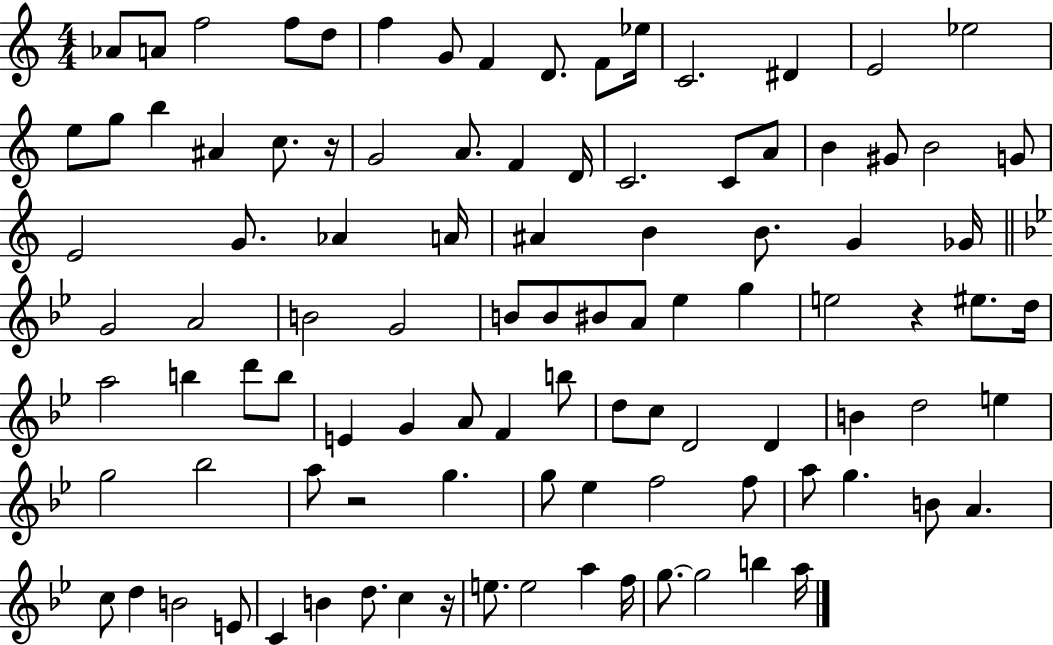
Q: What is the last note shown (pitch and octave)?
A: A5